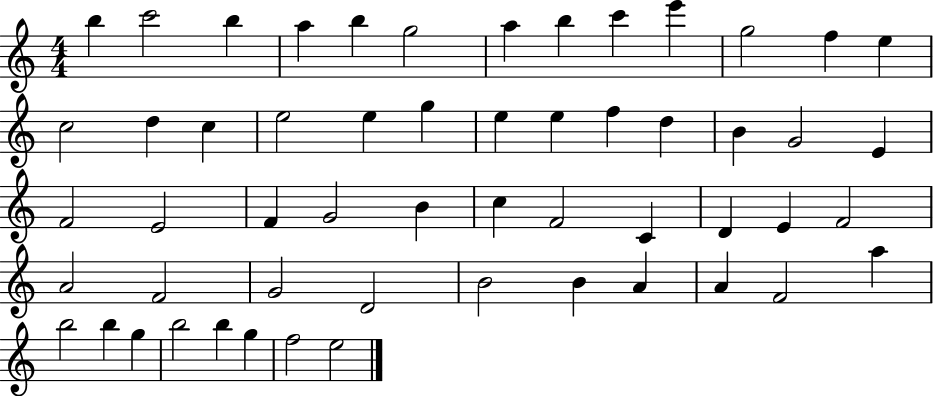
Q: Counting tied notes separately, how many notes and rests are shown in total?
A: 55